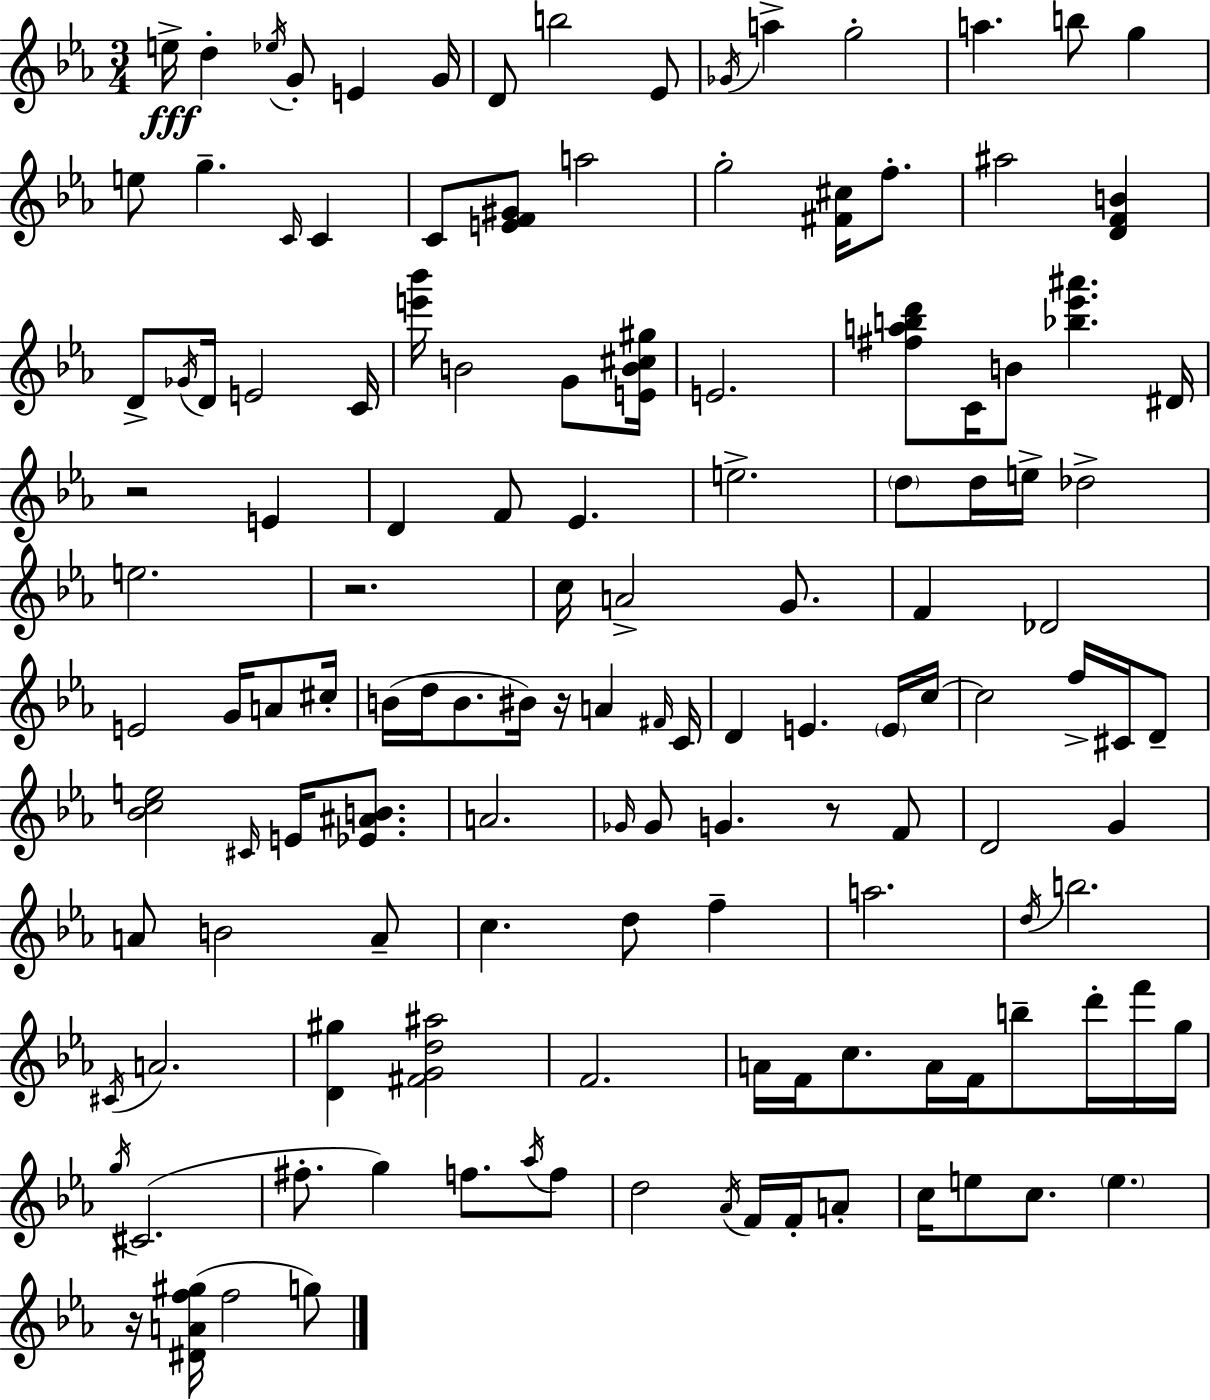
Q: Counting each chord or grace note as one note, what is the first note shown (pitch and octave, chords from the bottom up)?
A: E5